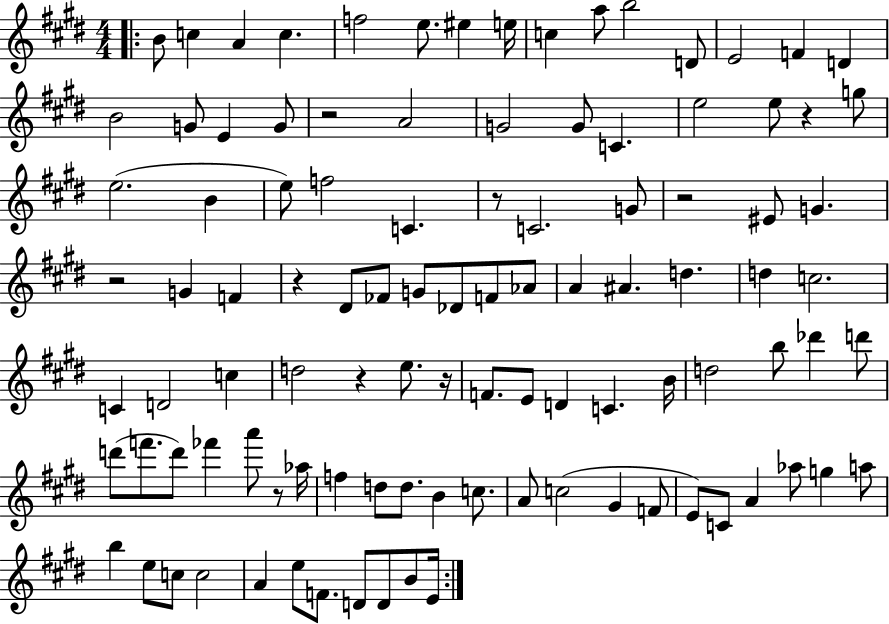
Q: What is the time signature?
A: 4/4